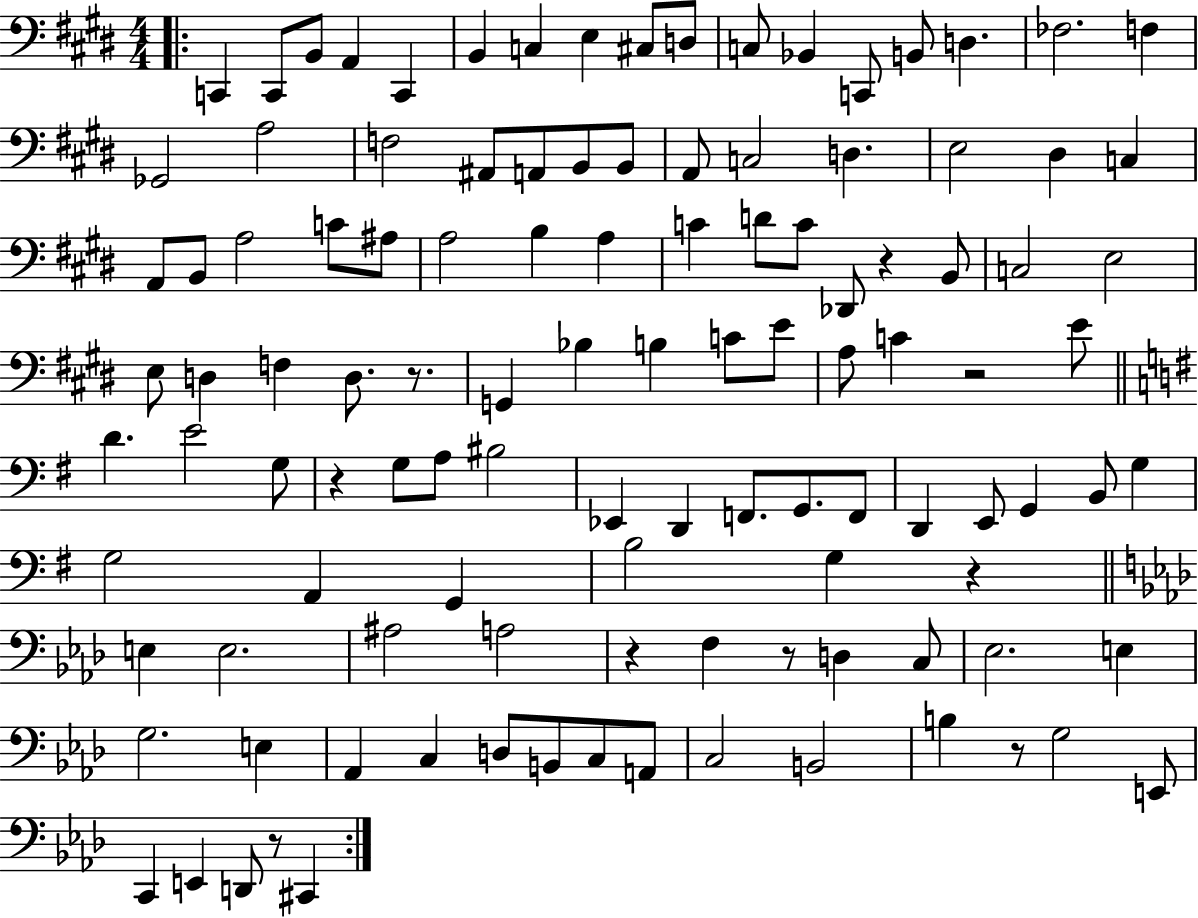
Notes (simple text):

C2/q C2/e B2/e A2/q C2/q B2/q C3/q E3/q C#3/e D3/e C3/e Bb2/q C2/e B2/e D3/q. Fb3/h. F3/q Gb2/h A3/h F3/h A#2/e A2/e B2/e B2/e A2/e C3/h D3/q. E3/h D#3/q C3/q A2/e B2/e A3/h C4/e A#3/e A3/h B3/q A3/q C4/q D4/e C4/e Db2/e R/q B2/e C3/h E3/h E3/e D3/q F3/q D3/e. R/e. G2/q Bb3/q B3/q C4/e E4/e A3/e C4/q R/h E4/e D4/q. E4/h G3/e R/q G3/e A3/e B#3/h Eb2/q D2/q F2/e. G2/e. F2/e D2/q E2/e G2/q B2/e G3/q G3/h A2/q G2/q B3/h G3/q R/q E3/q E3/h. A#3/h A3/h R/q F3/q R/e D3/q C3/e Eb3/h. E3/q G3/h. E3/q Ab2/q C3/q D3/e B2/e C3/e A2/e C3/h B2/h B3/q R/e G3/h E2/e C2/q E2/q D2/e R/e C#2/q